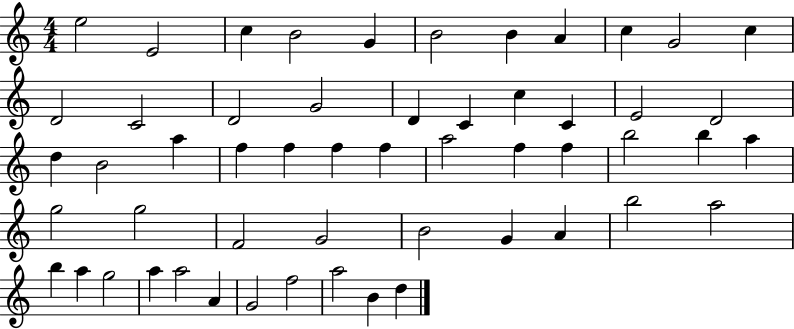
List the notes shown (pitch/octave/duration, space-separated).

E5/h E4/h C5/q B4/h G4/q B4/h B4/q A4/q C5/q G4/h C5/q D4/h C4/h D4/h G4/h D4/q C4/q C5/q C4/q E4/h D4/h D5/q B4/h A5/q F5/q F5/q F5/q F5/q A5/h F5/q F5/q B5/h B5/q A5/q G5/h G5/h F4/h G4/h B4/h G4/q A4/q B5/h A5/h B5/q A5/q G5/h A5/q A5/h A4/q G4/h F5/h A5/h B4/q D5/q